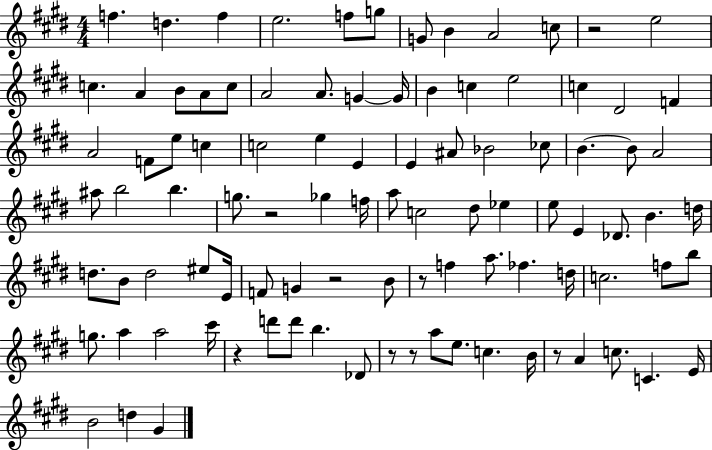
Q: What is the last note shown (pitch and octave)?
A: G#4